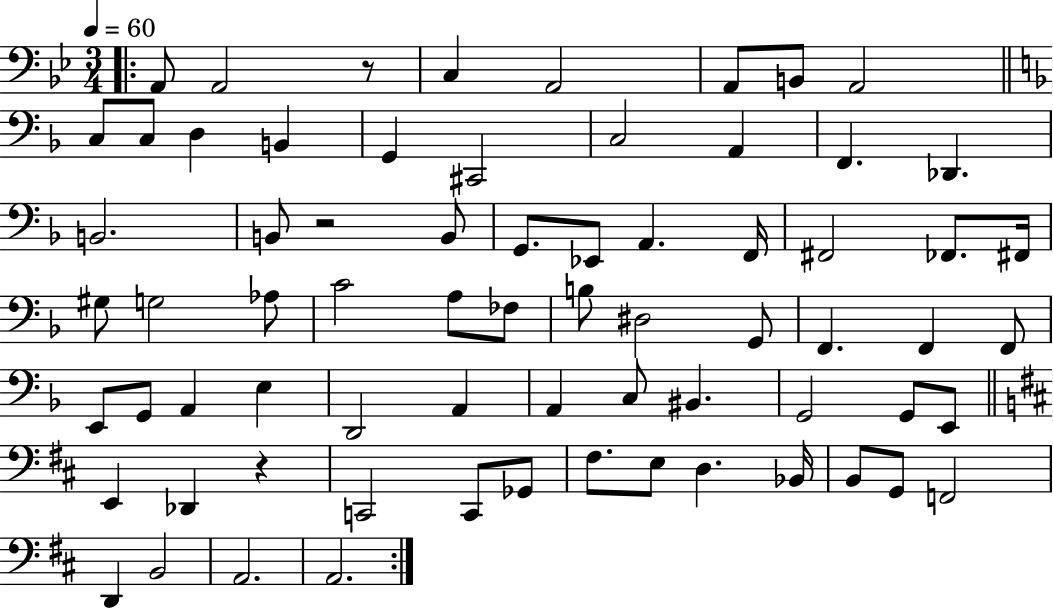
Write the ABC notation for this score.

X:1
T:
M:3/4
L:1/8
Q:1/4=60
K:Bb clef=bass
|: A,, A,,4 z | C,2 A,,4 | A,, =B,, A,,4 ||
K:F clef=bass
C, C, D,2 =B,,2 | G,,2 ^C,,4 | C,4 A,,2 | F,,3 _D,,3 |
=B,,6 | =B,, z4 =B,, | G,,3/2 _E,, A,,3 F,,/2 | ^F,,4 _F,,3/2 ^F,,/2 |
^G, =G,4 _A, | C4 A, _F, | =B, ^D,4 G,, | F,,3 F,,2 F,, |
E,, G,, A,,2 E,2 | D,,4 A,,2 | A,,2 C, ^B,,3 | G,,4 G,, E,, ||
K:D clef=bass
E,,2 _D,,2 z2 | =C,,4 =C,, _G,, | F,3/2 E, D,3 _B,,/2 | B,, G,, =F,,4 |
D,,2 B,,4 | A,,6 | A,,6 :|